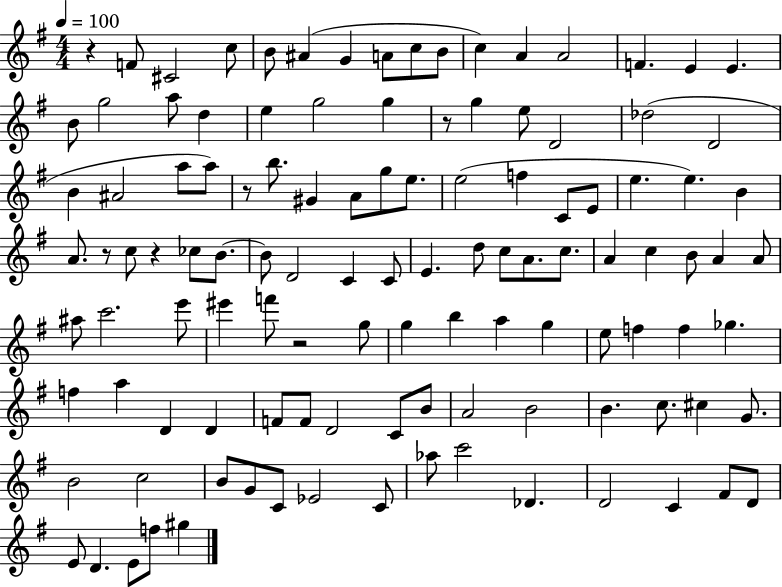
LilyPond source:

{
  \clef treble
  \numericTimeSignature
  \time 4/4
  \key g \major
  \tempo 4 = 100
  r4 f'8 cis'2 c''8 | b'8 ais'4( g'4 a'8 c''8 b'8 | c''4) a'4 a'2 | f'4. e'4 e'4. | \break b'8 g''2 a''8 d''4 | e''4 g''2 g''4 | r8 g''4 e''8 d'2 | des''2( d'2 | \break b'4 ais'2 a''8 a''8) | r8 b''8. gis'4 a'8 g''8 e''8. | e''2( f''4 c'8 e'8 | e''4. e''4.) b'4 | \break a'8. r8 c''8 r4 ces''8 b'8.~ | b'8 d'2 c'4 c'8 | e'4. d''8 c''8 a'8. c''8. | a'4 c''4 b'8 a'4 a'8 | \break ais''8 c'''2. e'''8 | eis'''4 f'''8 r2 g''8 | g''4 b''4 a''4 g''4 | e''8 f''4 f''4 ges''4. | \break f''4 a''4 d'4 d'4 | f'8 f'8 d'2 c'8 b'8 | a'2 b'2 | b'4. c''8. cis''4 g'8. | \break b'2 c''2 | b'8 g'8 c'8 ees'2 c'8 | aes''8 c'''2 des'4. | d'2 c'4 fis'8 d'8 | \break e'8 d'4. e'8 f''8 gis''4 | \bar "|."
}